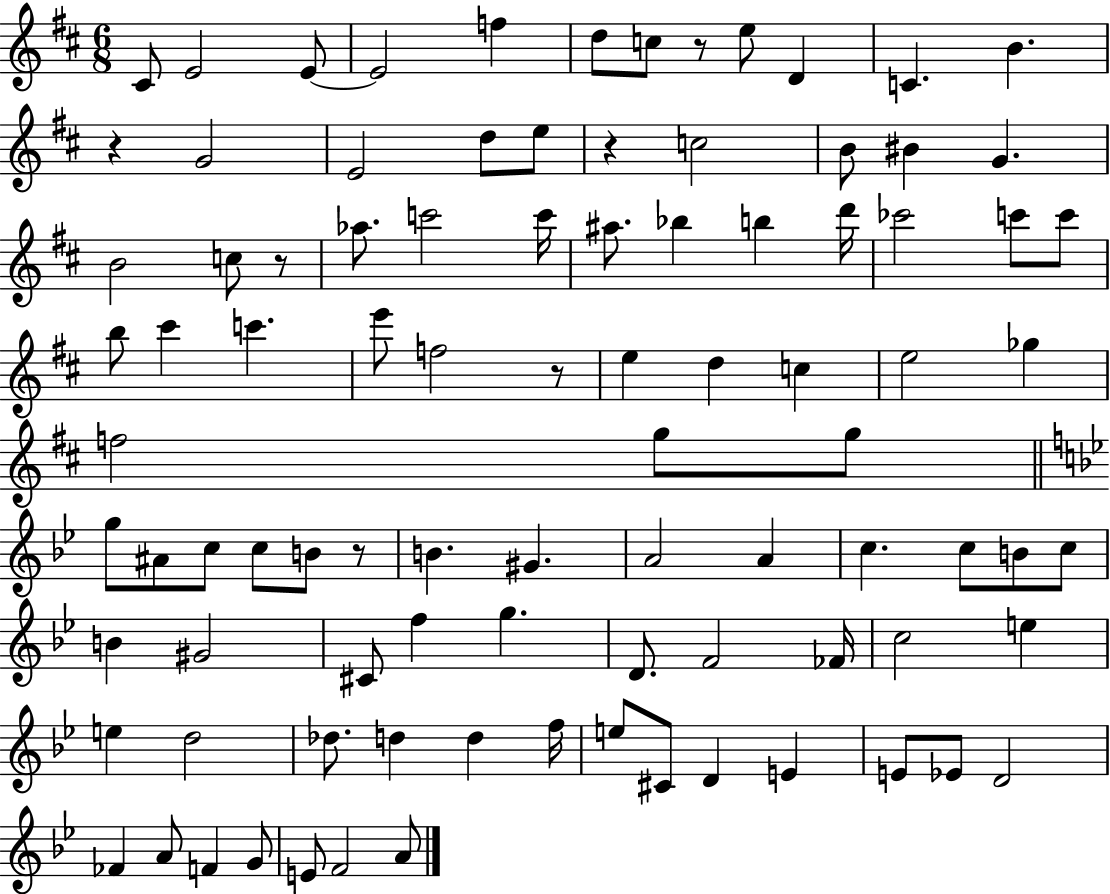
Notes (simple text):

C#4/e E4/h E4/e E4/h F5/q D5/e C5/e R/e E5/e D4/q C4/q. B4/q. R/q G4/h E4/h D5/e E5/e R/q C5/h B4/e B#4/q G4/q. B4/h C5/e R/e Ab5/e. C6/h C6/s A#5/e. Bb5/q B5/q D6/s Cb6/h C6/e C6/e B5/e C#6/q C6/q. E6/e F5/h R/e E5/q D5/q C5/q E5/h Gb5/q F5/h G5/e G5/e G5/e A#4/e C5/e C5/e B4/e R/e B4/q. G#4/q. A4/h A4/q C5/q. C5/e B4/e C5/e B4/q G#4/h C#4/e F5/q G5/q. D4/e. F4/h Fb4/s C5/h E5/q E5/q D5/h Db5/e. D5/q D5/q F5/s E5/e C#4/e D4/q E4/q E4/e Eb4/e D4/h Fb4/q A4/e F4/q G4/e E4/e F4/h A4/e